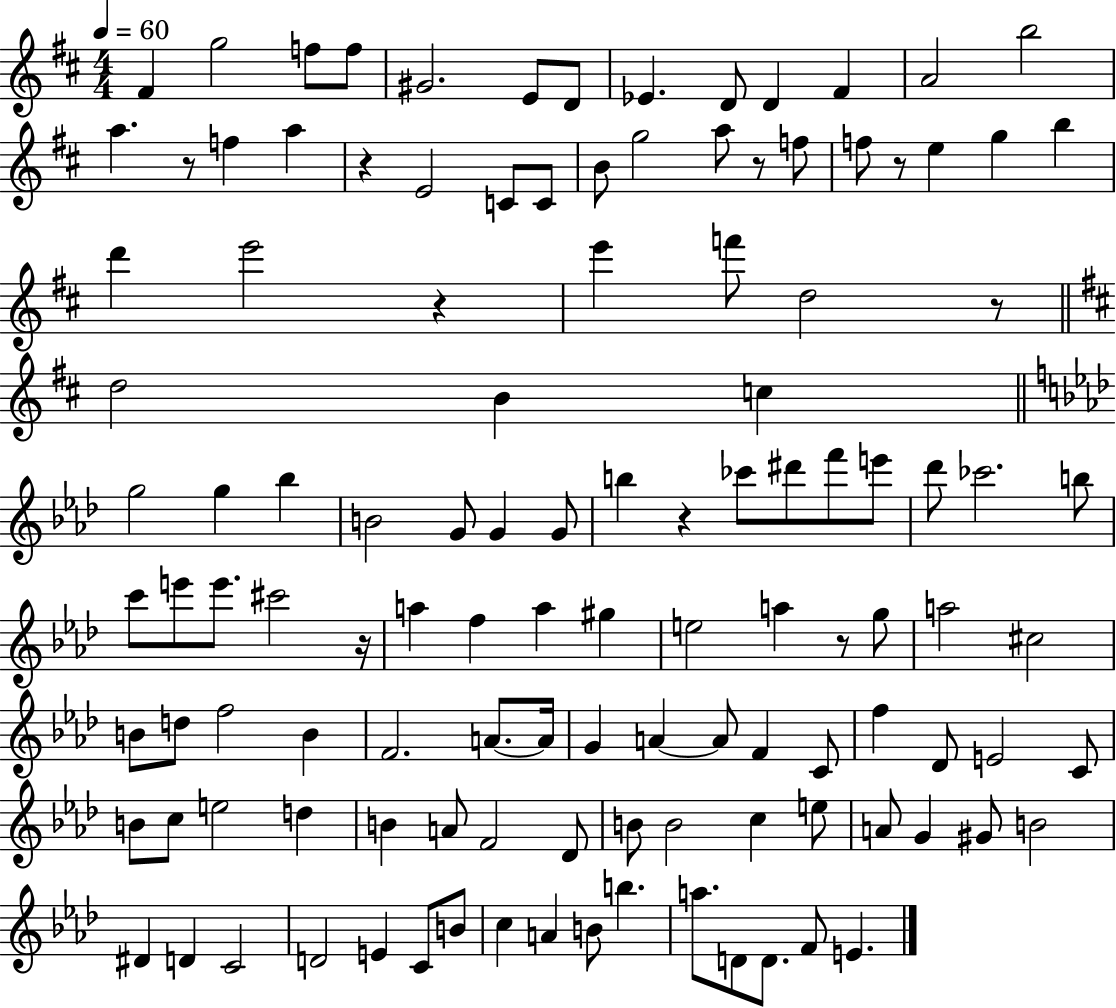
F#4/q G5/h F5/e F5/e G#4/h. E4/e D4/e Eb4/q. D4/e D4/q F#4/q A4/h B5/h A5/q. R/e F5/q A5/q R/q E4/h C4/e C4/e B4/e G5/h A5/e R/e F5/e F5/e R/e E5/q G5/q B5/q D6/q E6/h R/q E6/q F6/e D5/h R/e D5/h B4/q C5/q G5/h G5/q Bb5/q B4/h G4/e G4/q G4/e B5/q R/q Cb6/e D#6/e F6/e E6/e Db6/e Cb6/h. B5/e C6/e E6/e E6/e. C#6/h R/s A5/q F5/q A5/q G#5/q E5/h A5/q R/e G5/e A5/h C#5/h B4/e D5/e F5/h B4/q F4/h. A4/e. A4/s G4/q A4/q A4/e F4/q C4/e F5/q Db4/e E4/h C4/e B4/e C5/e E5/h D5/q B4/q A4/e F4/h Db4/e B4/e B4/h C5/q E5/e A4/e G4/q G#4/e B4/h D#4/q D4/q C4/h D4/h E4/q C4/e B4/e C5/q A4/q B4/e B5/q. A5/e. D4/e D4/e. F4/e E4/q.